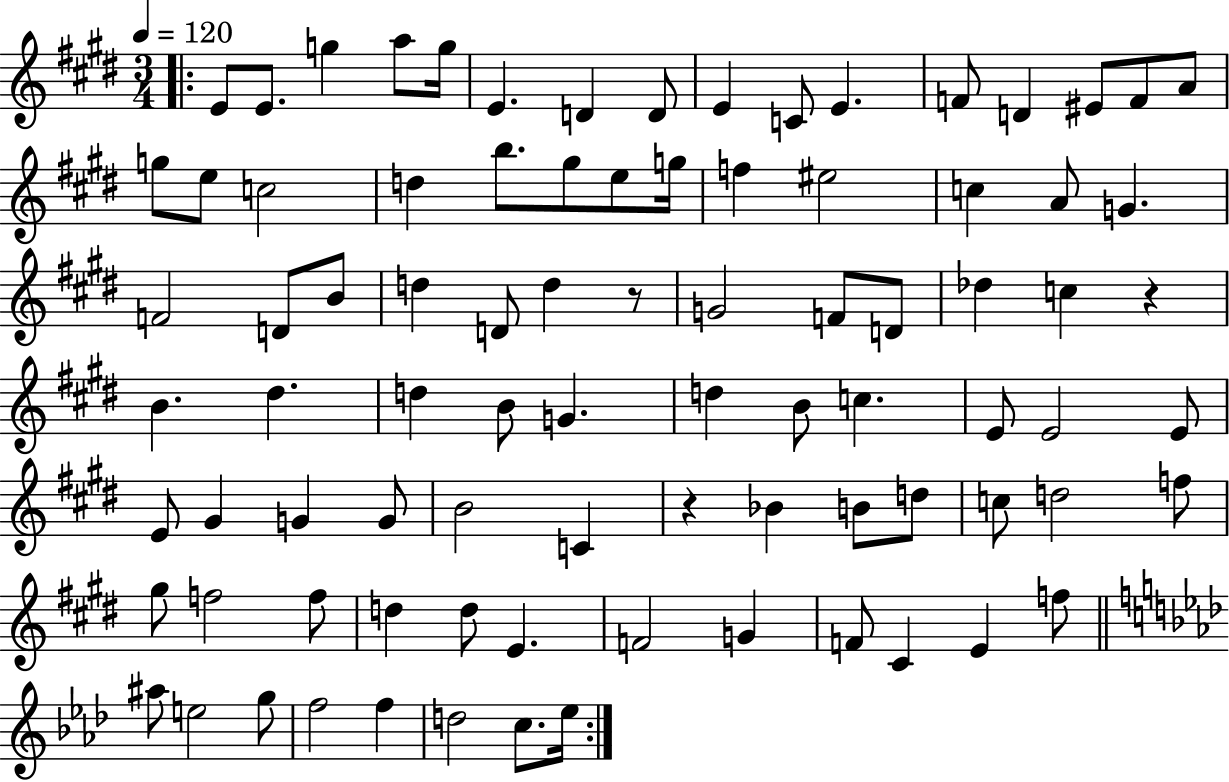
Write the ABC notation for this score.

X:1
T:
M:3/4
L:1/8
Q:1/4=120
K:E
|: E E3/2 =g2 a =g/2 | E3 =D2 =D | E2 =C E3 | =F =D2 ^E =F A |
=g e =c4 | =d2 b3/2 g e =g/2 | =f2 ^e4 | =c2 A =G3 |
=F4 =D B | =d2 =D =d2 z | =G4 =F =D | _d2 =c2 z2 |
B3 d3 | =d2 B =G3 | =d2 B =c3 | E E4 E |
E G2 =G2 =G | B4 =C2 | z2 _B2 =B =d | =c =d4 =f |
g =f4 =f | =d2 =d E3 | =F4 =G2 | =F C2 E2 =f ||
K:Ab
^a =e4 g | f4 f2 | =d4 c3/2 e/2 :|